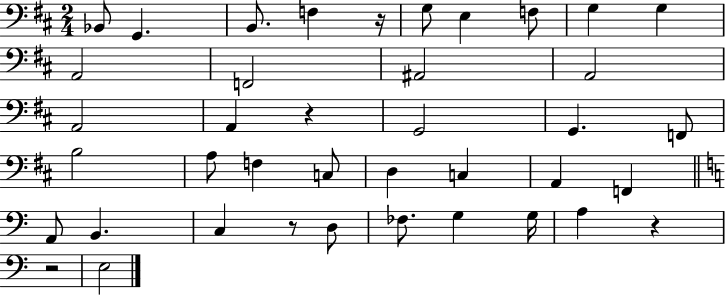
{
  \clef bass
  \numericTimeSignature
  \time 2/4
  \key d \major
  bes,8 g,4. | b,8. f4 r16 | g8 e4 f8 | g4 g4 | \break a,2 | f,2 | ais,2 | a,2 | \break a,2 | a,4 r4 | g,2 | g,4. f,8 | \break b2 | a8 f4 c8 | d4 c4 | a,4 f,4 | \break \bar "||" \break \key c \major a,8 b,4. | c4 r8 d8 | fes8. g4 g16 | a4 r4 | \break r2 | e2 | \bar "|."
}